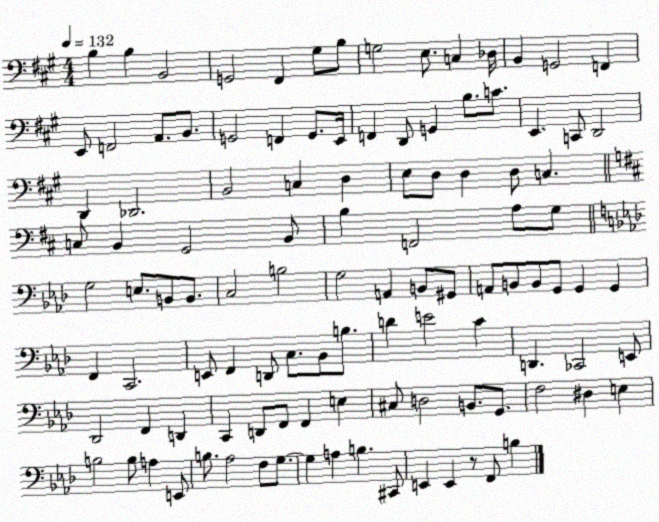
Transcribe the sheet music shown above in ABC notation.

X:1
T:
M:4/4
L:1/8
Q:1/4=132
K:A clef=bass
B,2 B,2 B,,4 | =G,,4 F,,2 ^G, B, | =G,4 E,3/2 =C,2 _D,/2 | B,,2 =G,,4 =F,,2 |
E,, =F,,4 A,,3/2 B,,3/2 | =G,,4 =F,,2 =G,,3/2 E,,/2 | =F,,2 D,, =G,,2 B,3/2 =C3/2 | E,,3 =C,, D,,4 |
D,,2 _D,,6 | B,,4 =C,2 D,2 | E, D, D,2 D, =C,3 ||
K:D clef=bass
=C, B,,2 G,,4 B,, | B,2 =F,,4 A, G, ||
K:Fm clef=bass
G,4 =E,3/2 =B,, =B,,3/2 | C,4 =B,4 | G,4 =A,,2 =B,, ^G,, | =A,, =B,, =B,, G,, G,,2 G,,2 |
F,,2 C,,6 | =E,, F,,2 =D,, C,3/2 B,, =B,3/2 | =D2 =E4 C2 | =D,,3 _C,,4 =E,, |
D,,4 F,,2 =D,,2 | C,,2 =D,, F,, F,,2 =E,2 | ^C, =D,4 =B,,3/2 G,,3/2 | F,4 ^D,2 =E,2 |
=B,4 =B, =A,2 =E,, | =B,3/2 A,4 F, G,3/2- | G,2 =A,2 =B,3 ^C,, | =E,,2 =E,,2 z F,, =B,2 |]